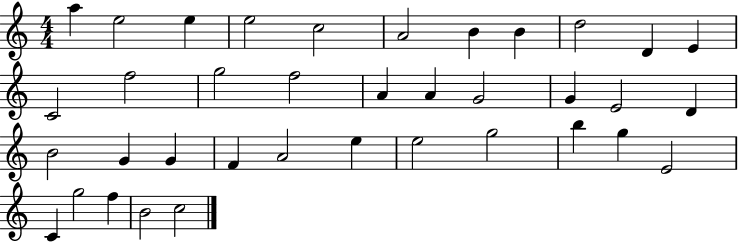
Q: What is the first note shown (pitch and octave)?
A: A5